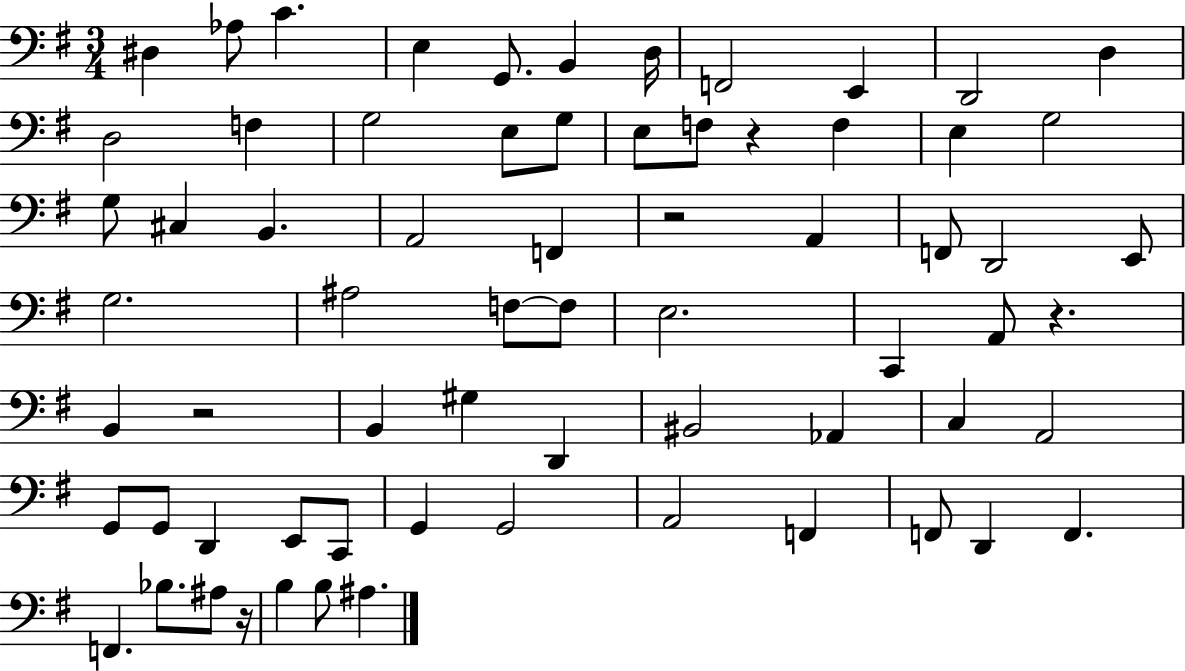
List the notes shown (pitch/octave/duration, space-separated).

D#3/q Ab3/e C4/q. E3/q G2/e. B2/q D3/s F2/h E2/q D2/h D3/q D3/h F3/q G3/h E3/e G3/e E3/e F3/e R/q F3/q E3/q G3/h G3/e C#3/q B2/q. A2/h F2/q R/h A2/q F2/e D2/h E2/e G3/h. A#3/h F3/e F3/e E3/h. C2/q A2/e R/q. B2/q R/h B2/q G#3/q D2/q B#2/h Ab2/q C3/q A2/h G2/e G2/e D2/q E2/e C2/e G2/q G2/h A2/h F2/q F2/e D2/q F2/q. F2/q. Bb3/e. A#3/e R/s B3/q B3/e A#3/q.